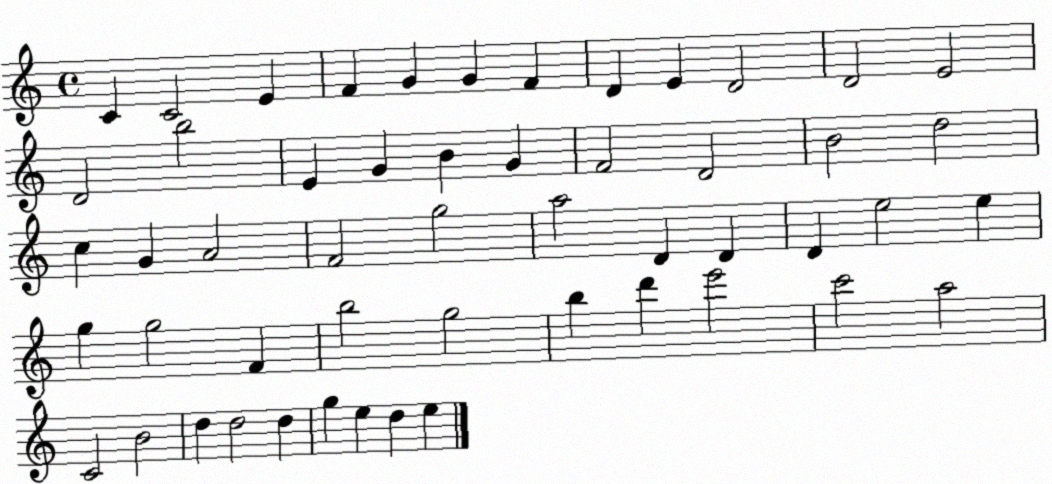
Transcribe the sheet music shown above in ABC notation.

X:1
T:
M:C
L:1/8
K:C
C2 C4 E2 | F2 G2 G2 F2 | D2 E2 D4 | D4 E4 |
D4 b4 | E2 G2 B2 G2 | F4 D4 | B4 d4 |
c2 G2 A4 | F4 g4 | a4 D2 D2 | D2 e4 e2 |
g2 g4 F2 | b4 g4 | b2 d'2 e'4 | c'4 a4 |
C4 B4 | d2 d4 d2 | g2 e2 d2 e2 |]